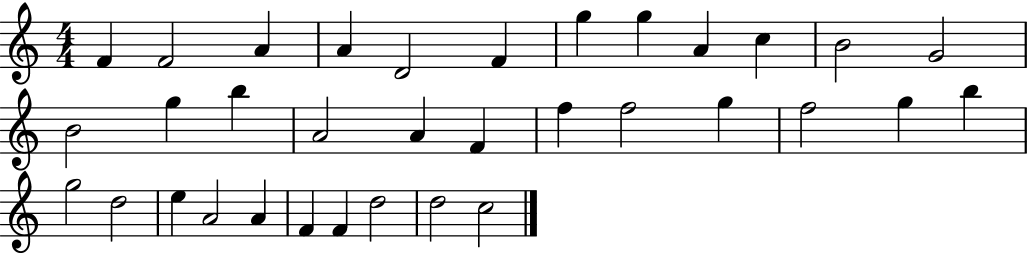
{
  \clef treble
  \numericTimeSignature
  \time 4/4
  \key c \major
  f'4 f'2 a'4 | a'4 d'2 f'4 | g''4 g''4 a'4 c''4 | b'2 g'2 | \break b'2 g''4 b''4 | a'2 a'4 f'4 | f''4 f''2 g''4 | f''2 g''4 b''4 | \break g''2 d''2 | e''4 a'2 a'4 | f'4 f'4 d''2 | d''2 c''2 | \break \bar "|."
}